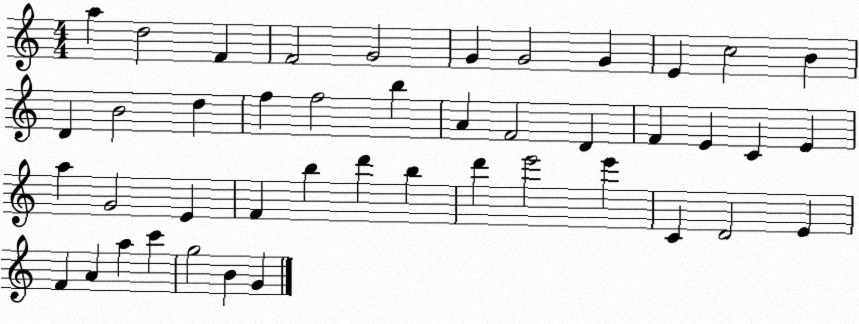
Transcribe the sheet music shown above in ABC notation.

X:1
T:
M:4/4
L:1/8
K:C
a2 d4 F2 | F4 G4 | G2 G4 G2 | E2 c4 B2 |
D2 B4 d2 | f2 f4 b2 | A2 F4 D2 | F2 E2 C2 E2 |
a2 G4 E2 | F2 b2 d'2 b2 | d'2 e'4 e'2 | C2 D4 E2 |
F2 A2 a2 c'2 | g4 B2 G2 |]